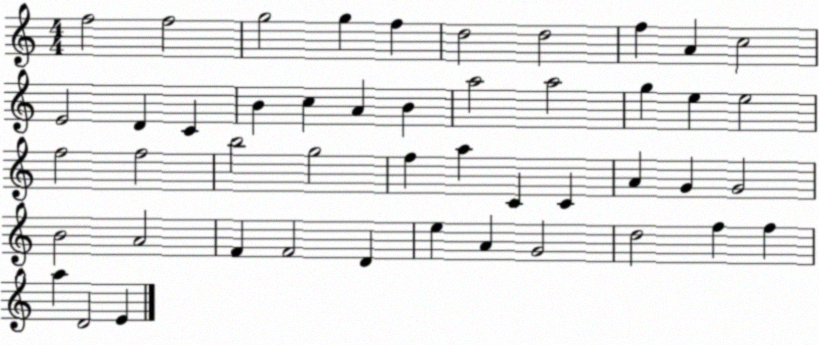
X:1
T:
M:4/4
L:1/8
K:C
f4 f4 | g4 g2 f2 | d4 d4 | f2 A2 c4 |
E4 D2 C2 | B2 c2 A2 B2 | a4 a4 | g2 e2 e4 |
f4 f4 | b4 g4 | f2 a2 C2 C2 | A2 G2 G4 |
B4 A4 | F2 F4 D2 | e2 A2 G4 | d4 f2 f2 |
a2 D4 E2 |]